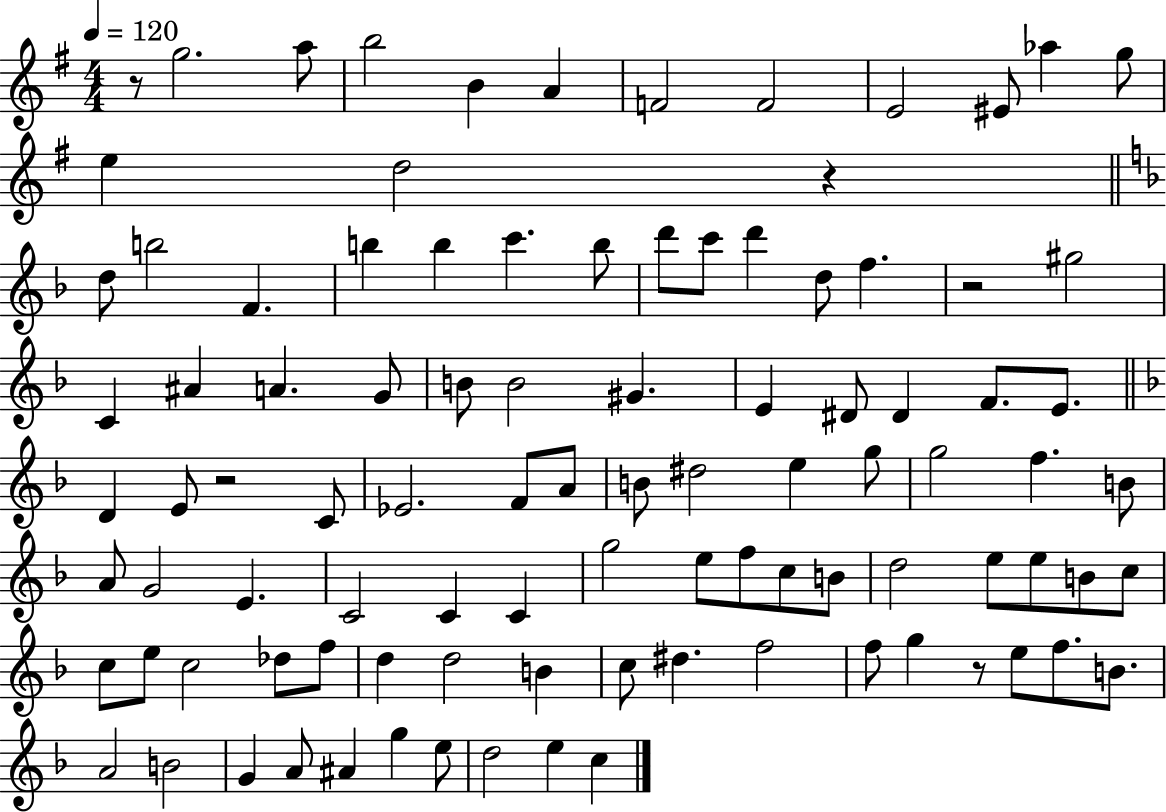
R/e G5/h. A5/e B5/h B4/q A4/q F4/h F4/h E4/h E#4/e Ab5/q G5/e E5/q D5/h R/q D5/e B5/h F4/q. B5/q B5/q C6/q. B5/e D6/e C6/e D6/q D5/e F5/q. R/h G#5/h C4/q A#4/q A4/q. G4/e B4/e B4/h G#4/q. E4/q D#4/e D#4/q F4/e. E4/e. D4/q E4/e R/h C4/e Eb4/h. F4/e A4/e B4/e D#5/h E5/q G5/e G5/h F5/q. B4/e A4/e G4/h E4/q. C4/h C4/q C4/q G5/h E5/e F5/e C5/e B4/e D5/h E5/e E5/e B4/e C5/e C5/e E5/e C5/h Db5/e F5/e D5/q D5/h B4/q C5/e D#5/q. F5/h F5/e G5/q R/e E5/e F5/e. B4/e. A4/h B4/h G4/q A4/e A#4/q G5/q E5/e D5/h E5/q C5/q